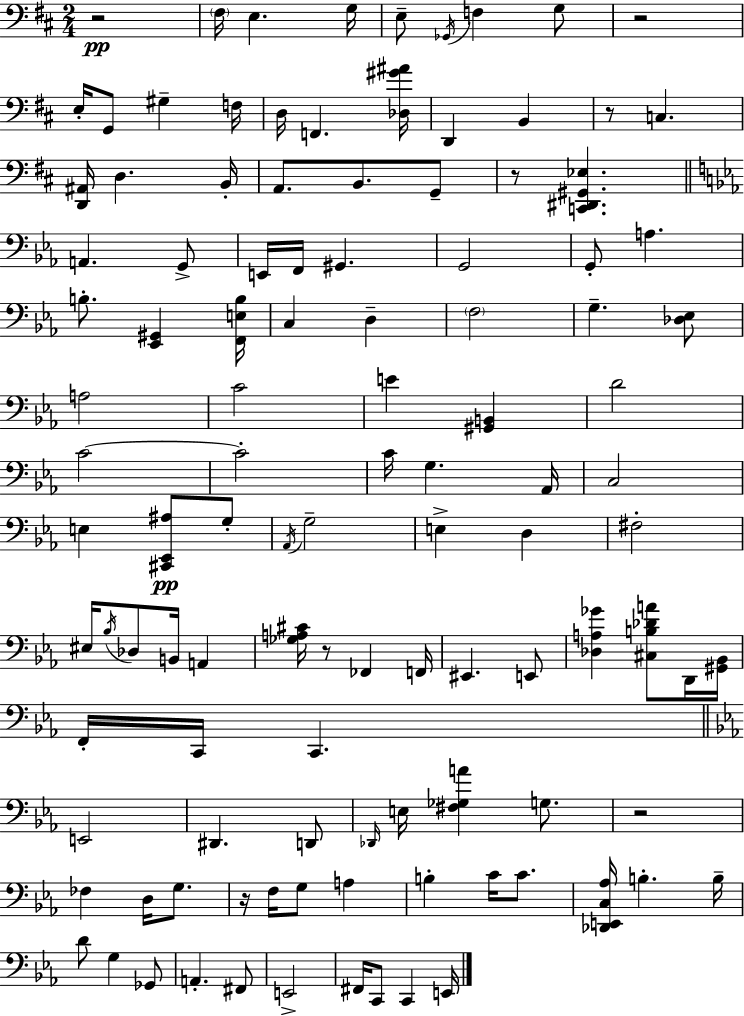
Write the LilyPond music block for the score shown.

{
  \clef bass
  \numericTimeSignature
  \time 2/4
  \key d \major
  r2\pp | \parenthesize fis16 e4. g16 | e8-- \acciaccatura { ges,16 } f4 g8 | r2 | \break e16-. g,8 gis4-- f16 | d16 f,4. <des gis' ais'>16 | d,4 b,4 | r8 c4. | \break <d, ais,>16 d4. b,16-. | a,8. b,8. g,8-- | r8 <c, dis, gis, ees>4. | \bar "||" \break \key c \minor a,4. g,8-> | e,16 f,16 gis,4. | g,2 | g,8-. a4. | \break b8.-. <ees, gis,>4 <f, e b>16 | c4 d4-- | \parenthesize f2 | g4.-- <des ees>8 | \break a2 | c'2 | e'4 <gis, b,>4 | d'2 | \break c'2~ | c'2-. | c'16 g4. aes,16 | c2 | \break e4 <cis, ees, ais>8\pp g8-. | \acciaccatura { aes,16 } g2-- | e4-> d4 | fis2-. | \break eis16 \acciaccatura { bes16 } des8 b,16 a,4 | <ges a cis'>16 r8 fes,4 f,16 | eis,4. e,8 | <des a ges'>4 <cis b des' a'>8 d,16 <gis, bes,>16 | \break f,16-. c,16 c,4. | \bar "||" \break \key ees \major e,2 | dis,4. d,8 | \grace { des,16 } e16 <fis ges a'>4 g8. | r2 | \break fes4 d16 g8. | r16 f16 g8 a4 | b4-. c'16 c'8. | <des, e, c aes>16 b4.-. b16-- | \break d'8 g4 ges,8 | a,4.-. fis,8 | e,2-> | fis,16 c,8 c,4 e,16 | \break \bar "|."
}